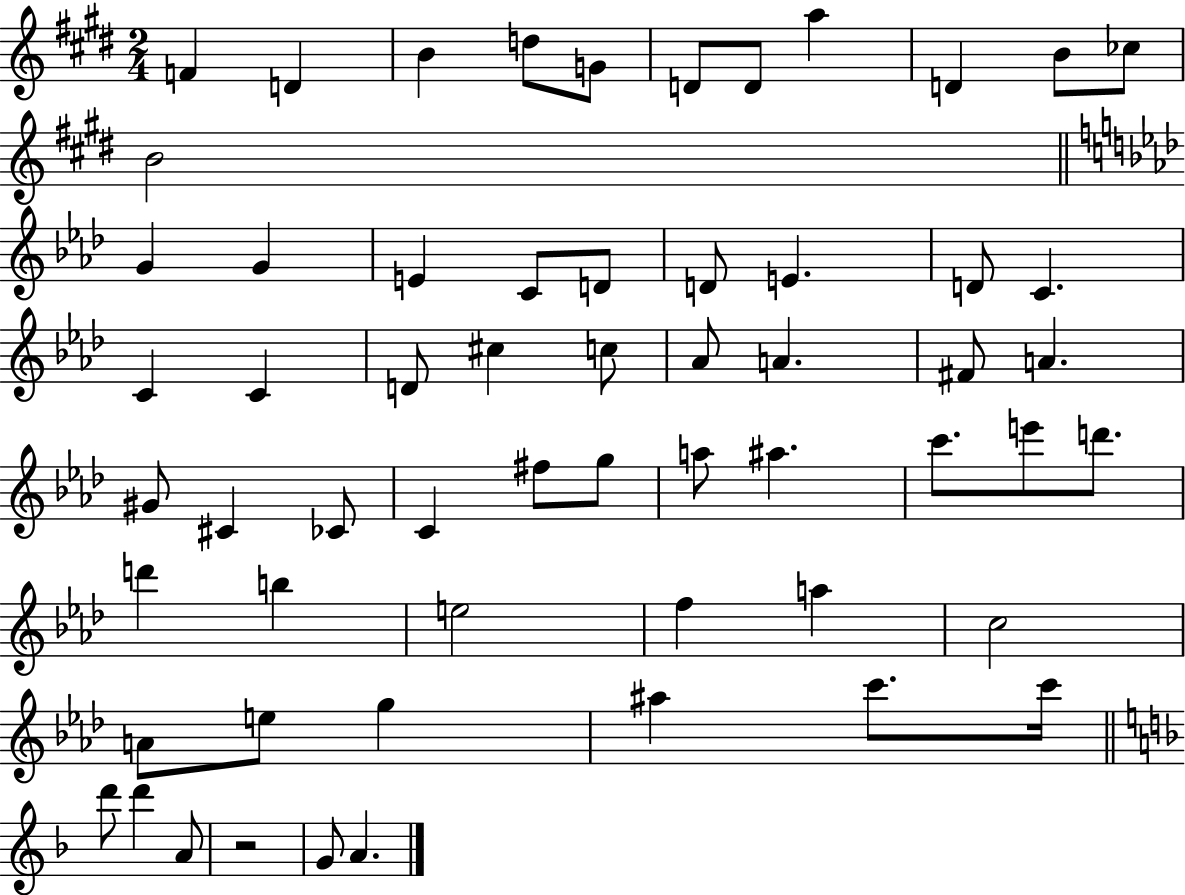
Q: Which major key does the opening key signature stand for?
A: E major